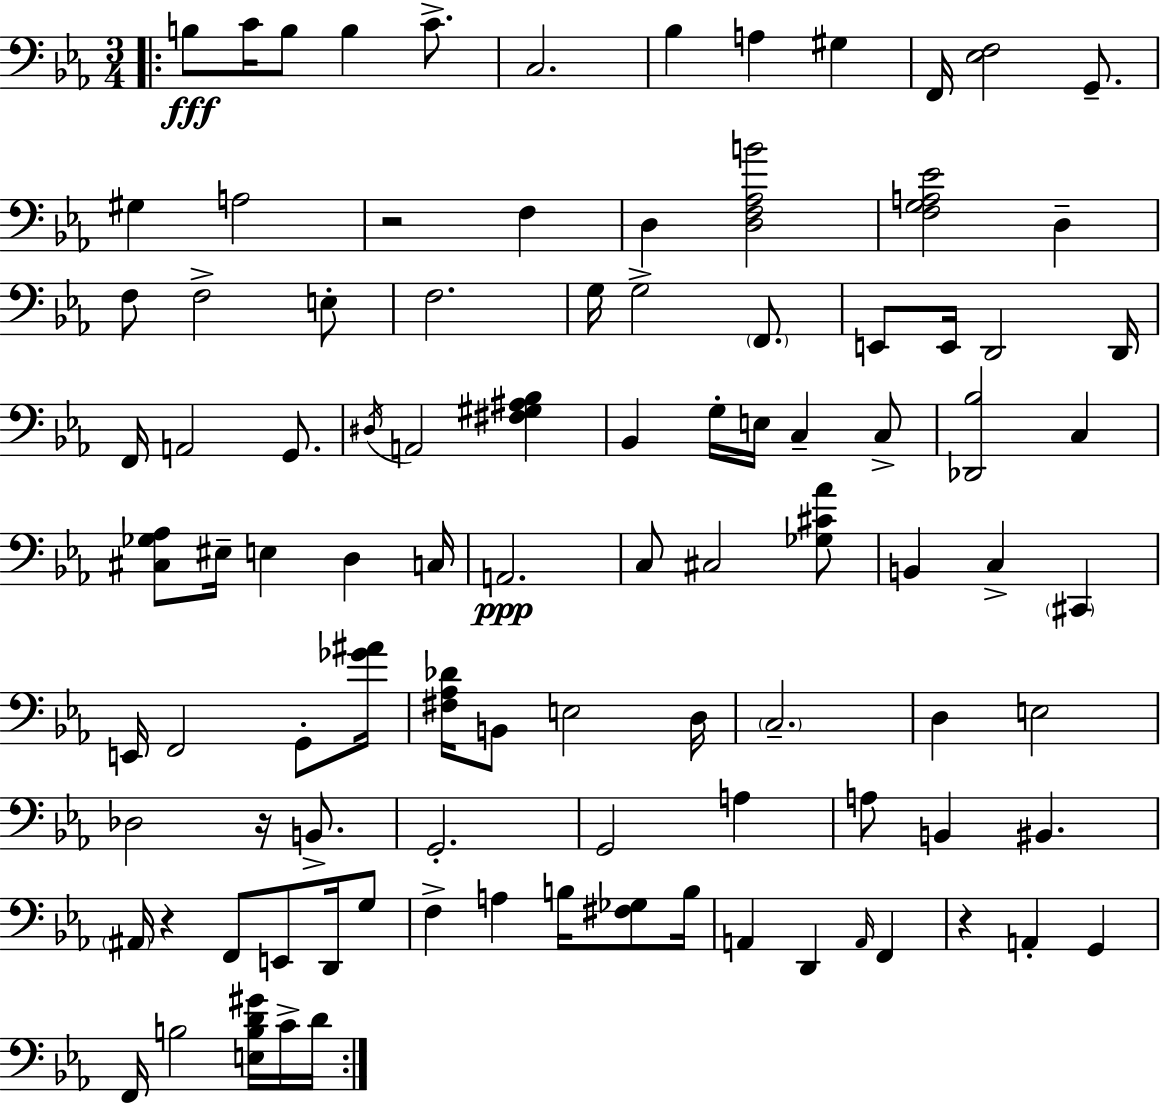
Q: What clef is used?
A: bass